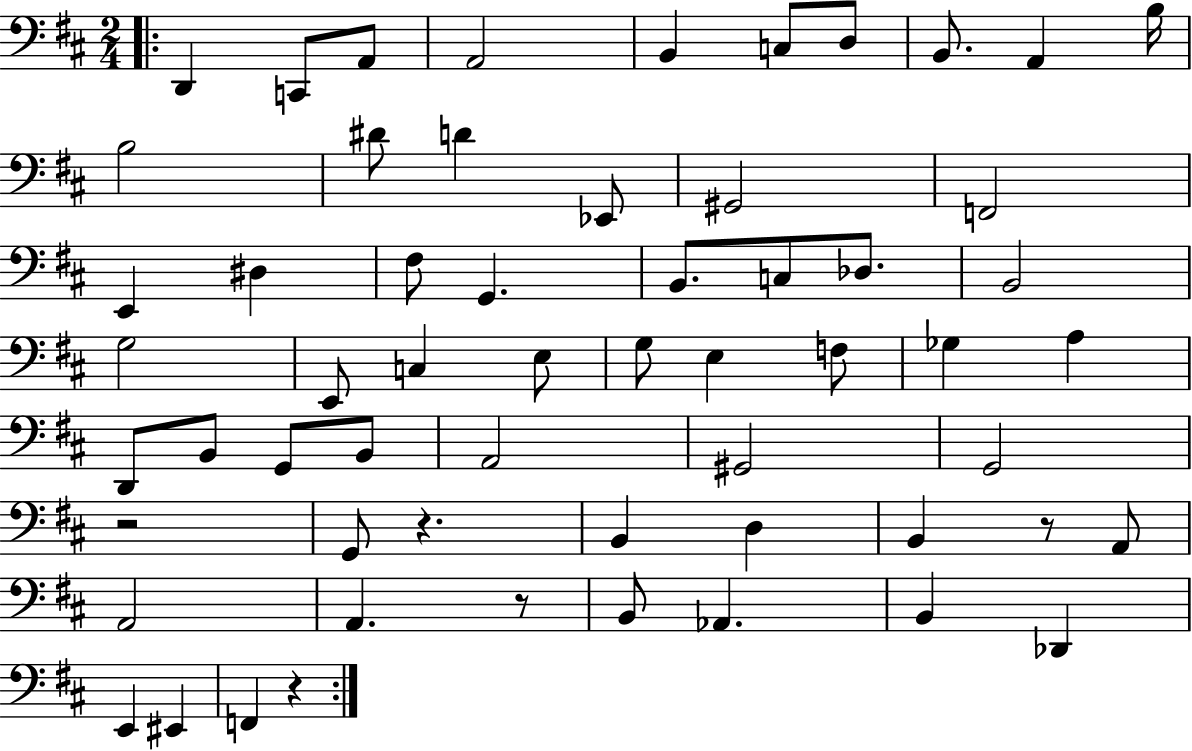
X:1
T:
M:2/4
L:1/8
K:D clef=bass
|: D,,2 =C,, A,, | A,,4 | B,,2 =C, D, | B,,3/2 A,,2 B,/2 |
B,4 | ^D =D2 _E,, | ^G,,4 | =F,,4 |
E,,2 ^D,2 | F, G,,3 | B,,3/2 =C, _D,3/2 | B,,4 |
G,4 | E,, =C,2 E, | G, E,2 =F, | _G,2 A,2 |
D,, B,, G,, B,, | A,,4 | ^G,,4 | G,,4 |
z4 | G,, z3 | B,,2 D,2 | B,,2 z A,, |
A,,4 | A,,3 z | B,, _A,,3 | B,,2 _D,,2 |
E,,2 ^E,,2 | =F,,2 z2 :|